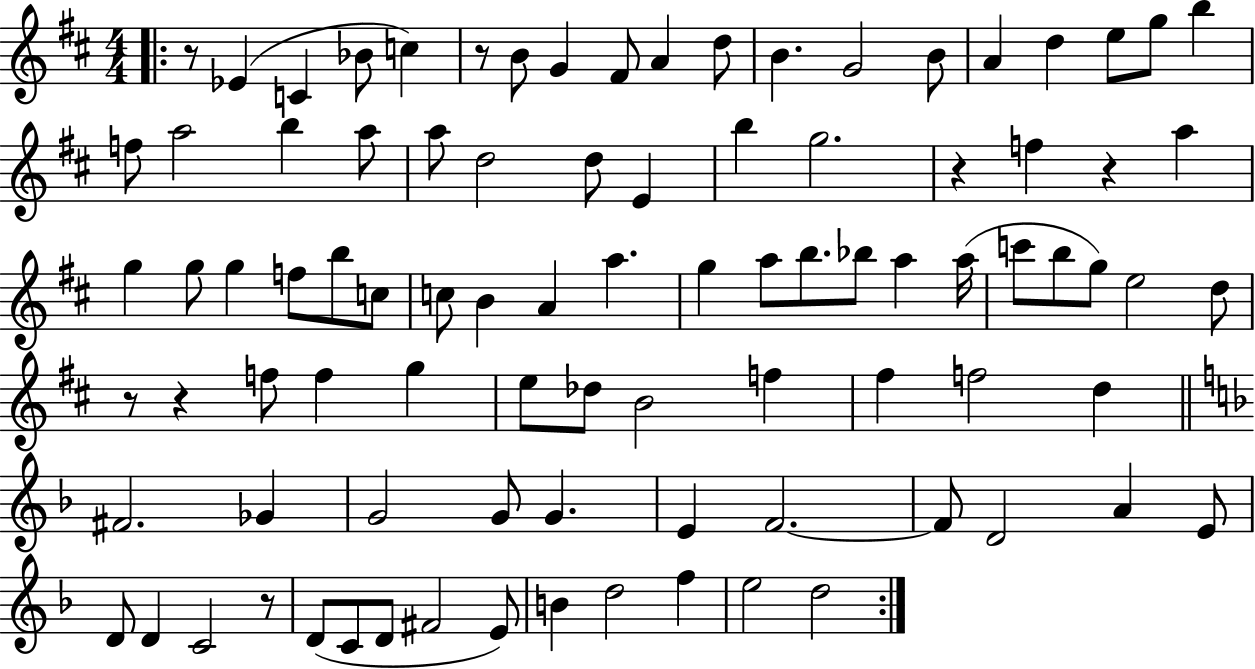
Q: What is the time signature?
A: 4/4